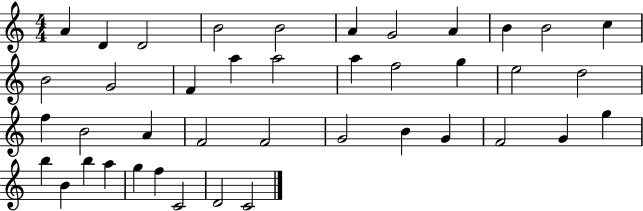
{
  \clef treble
  \numericTimeSignature
  \time 4/4
  \key c \major
  a'4 d'4 d'2 | b'2 b'2 | a'4 g'2 a'4 | b'4 b'2 c''4 | \break b'2 g'2 | f'4 a''4 a''2 | a''4 f''2 g''4 | e''2 d''2 | \break f''4 b'2 a'4 | f'2 f'2 | g'2 b'4 g'4 | f'2 g'4 g''4 | \break b''4 b'4 b''4 a''4 | g''4 f''4 c'2 | d'2 c'2 | \bar "|."
}